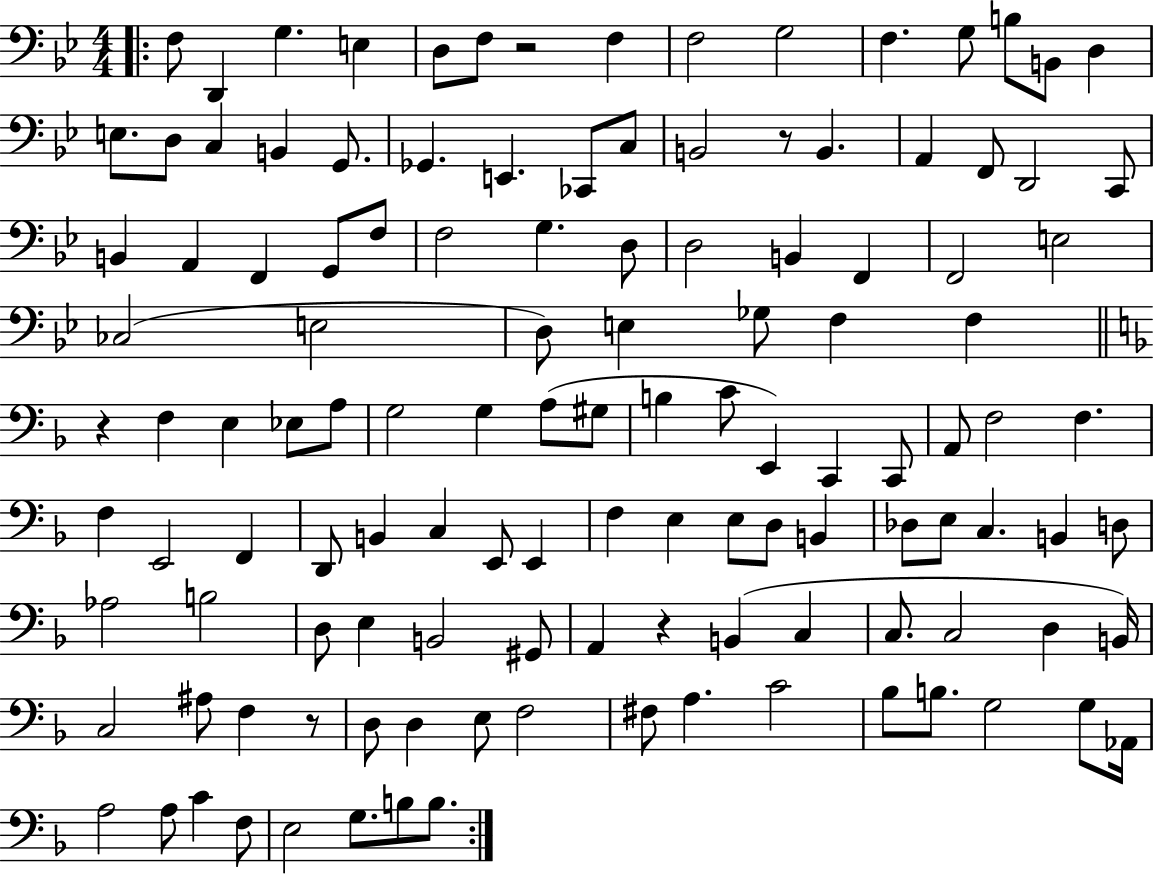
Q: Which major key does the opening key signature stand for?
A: Bb major